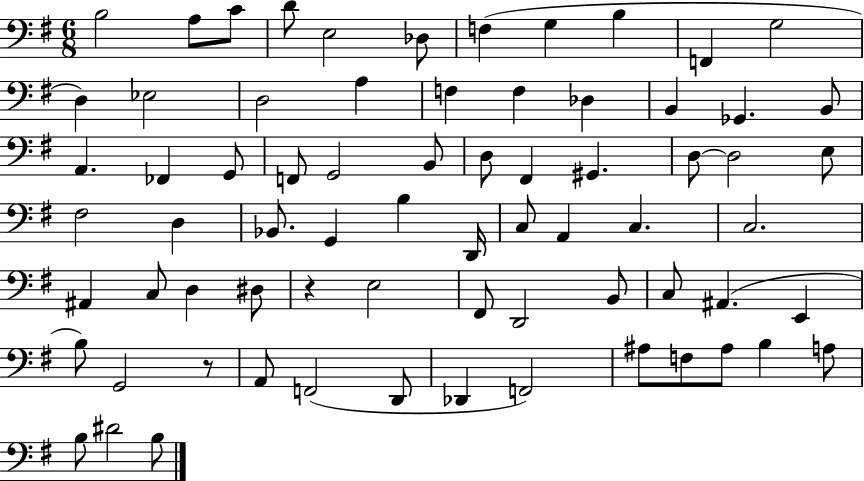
{
  \clef bass
  \numericTimeSignature
  \time 6/8
  \key g \major
  b2 a8 c'8 | d'8 e2 des8 | f4( g4 b4 | f,4 g2 | \break d4) ees2 | d2 a4 | f4 f4 des4 | b,4 ges,4. b,8 | \break a,4. fes,4 g,8 | f,8 g,2 b,8 | d8 fis,4 gis,4. | d8~ d2 e8 | \break fis2 d4 | bes,8. g,4 b4 d,16 | c8 a,4 c4. | c2. | \break ais,4 c8 d4 dis8 | r4 e2 | fis,8 d,2 b,8 | c8 ais,4.( e,4 | \break b8) g,2 r8 | a,8 f,2( d,8 | des,4 f,2) | ais8 f8 ais8 b4 a8 | \break b8 dis'2 b8 | \bar "|."
}